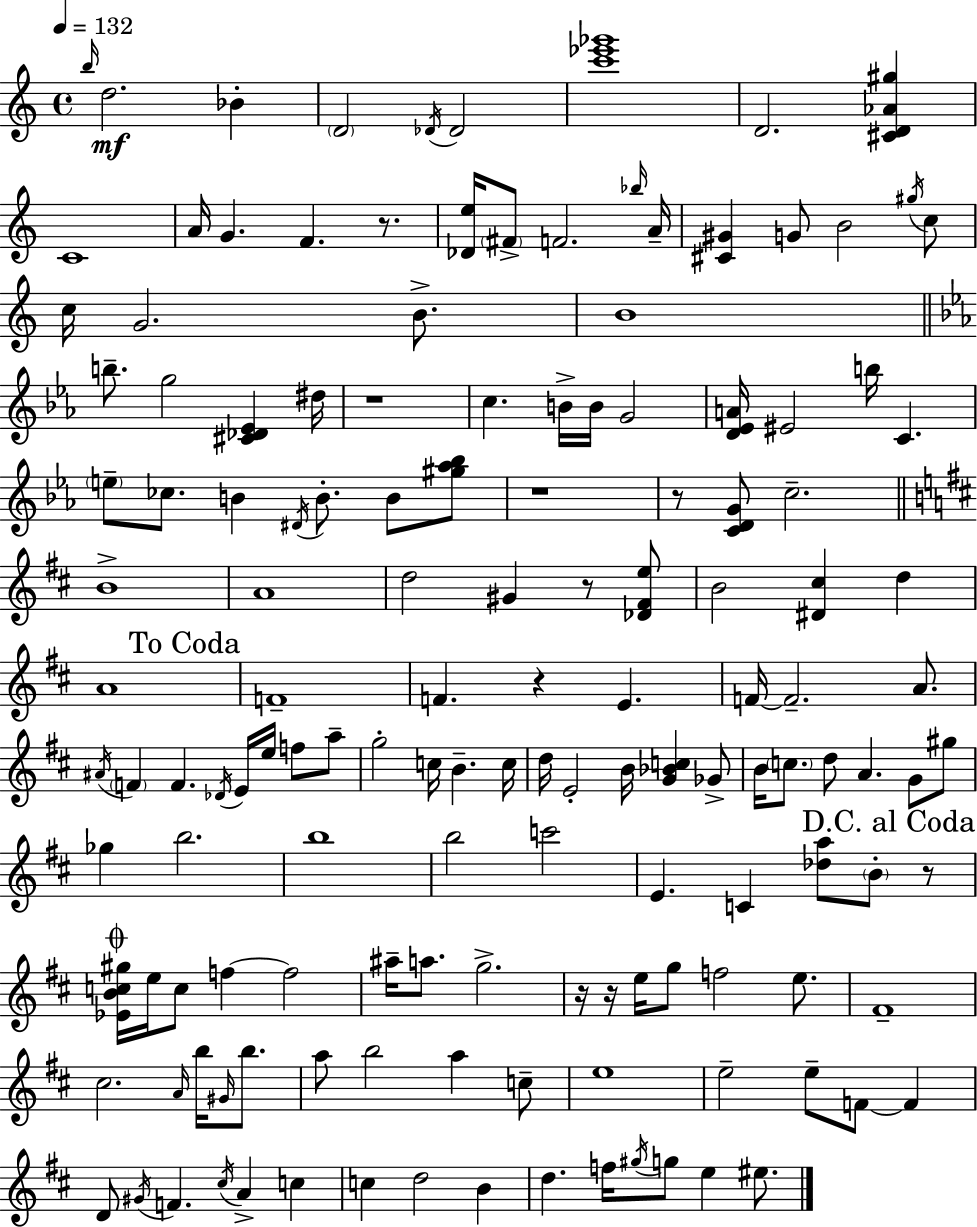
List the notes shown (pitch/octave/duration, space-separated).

{B5/s} D5/h. Bb4/q D4/h {Db4/s} Db4/h [C6,Eb6,Gb6]/w D4/h. [C#4,D4,Ab4,G#5]/q C4/w A4/s G4/q. F4/q. R/e. [Db4,E5]/s F#4/e F4/h. {Bb5/s} A4/s [C#4,G#4]/q G4/e B4/h {G#5/s} C5/e C5/s G4/h. B4/e. B4/w B5/e. G5/h [C#4,Db4,Eb4]/q D#5/s R/w C5/q. B4/s B4/s G4/h [D4,Eb4,A4]/s E#4/h B5/s C4/q. E5/e Cb5/e. B4/q {D#4/s} B4/e. B4/e [G#5,Ab5,Bb5]/e R/w R/e [C4,D4,G4]/e C5/h. B4/w A4/w D5/h G#4/q R/e [Db4,F#4,E5]/e B4/h [D#4,C#5]/q D5/q A4/w F4/w F4/q. R/q E4/q. F4/s F4/h. A4/e. {A#4/s} F4/q F4/q. {Db4/s} E4/s E5/s F5/e A5/e G5/h C5/s B4/q. C5/s D5/s E4/h B4/s [G4,Bb4,C5]/q Gb4/e B4/s C5/e. D5/e A4/q. G4/e G#5/e Gb5/q B5/h. B5/w B5/h C6/h E4/q. C4/q [Db5,A5]/e B4/e R/e [Eb4,B4,C5,G#5]/s E5/s C5/e F5/q F5/h A#5/s A5/e. G5/h. R/s R/s E5/s G5/e F5/h E5/e. F#4/w C#5/h. {A4/s} B5/s {G#4/s} B5/e. A5/e B5/h A5/q C5/e E5/w E5/h E5/e F4/e F4/q D4/e {G#4/s} F4/q. {C#5/s} A4/q C5/q C5/q D5/h B4/q D5/q. F5/s {G#5/s} G5/e E5/q E#5/e.